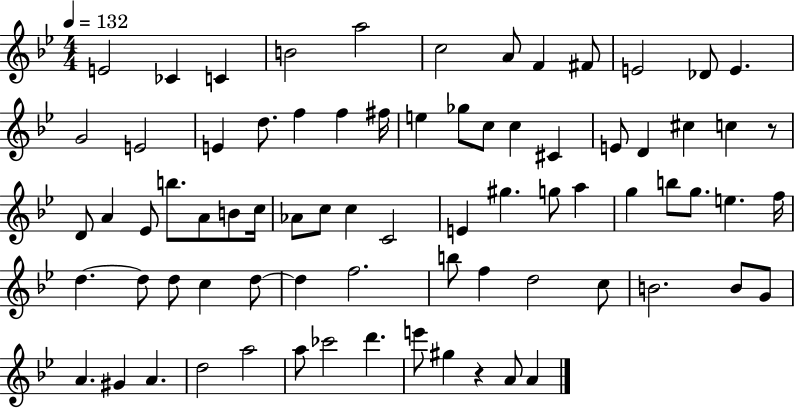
X:1
T:
M:4/4
L:1/8
Q:1/4=132
K:Bb
=E4 _C2 =C2 | =B4 a4 | c4 A F2 ^F | =E4 _D =E3 |
G4 =E4 | =E2 d3/2 f2 f2 ^f/2 | =e2 _g c c2 ^C2 | =E D2 ^c2 =c2 z |
D A2 E =b3/2 A =B c/2 | _A c c2 C4 | =E2 ^g3 =g a2 | g2 =b g3/2 =e3 f/2 |
d3- d d c2 d- | d2 f6 | =b f2 d4 c | =B6 =B G |
A3 ^G2 A3 | d4 a4 | a _c'4 d'3 | =e' ^g2 z2 A A2 |]